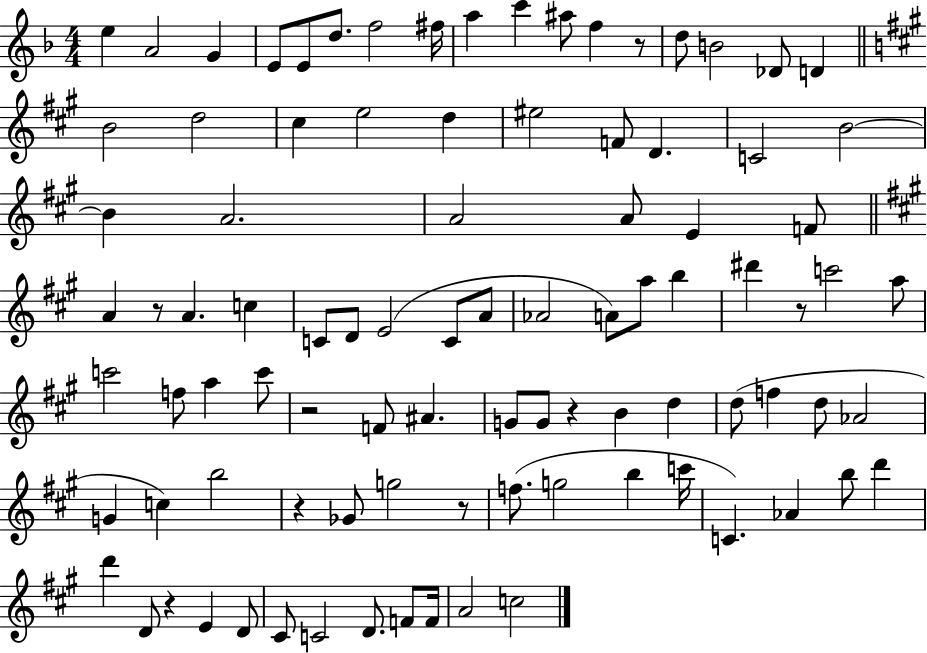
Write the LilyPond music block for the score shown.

{
  \clef treble
  \numericTimeSignature
  \time 4/4
  \key f \major
  e''4 a'2 g'4 | e'8 e'8 d''8. f''2 fis''16 | a''4 c'''4 ais''8 f''4 r8 | d''8 b'2 des'8 d'4 | \break \bar "||" \break \key a \major b'2 d''2 | cis''4 e''2 d''4 | eis''2 f'8 d'4. | c'2 b'2~ | \break b'4 a'2. | a'2 a'8 e'4 f'8 | \bar "||" \break \key a \major a'4 r8 a'4. c''4 | c'8 d'8 e'2( c'8 a'8 | aes'2 a'8) a''8 b''4 | dis'''4 r8 c'''2 a''8 | \break c'''2 f''8 a''4 c'''8 | r2 f'8 ais'4. | g'8 g'8 r4 b'4 d''4 | d''8( f''4 d''8 aes'2 | \break g'4 c''4) b''2 | r4 ges'8 g''2 r8 | f''8.( g''2 b''4 c'''16 | c'4.) aes'4 b''8 d'''4 | \break d'''4 d'8 r4 e'4 d'8 | cis'8 c'2 d'8. f'8 f'16 | a'2 c''2 | \bar "|."
}